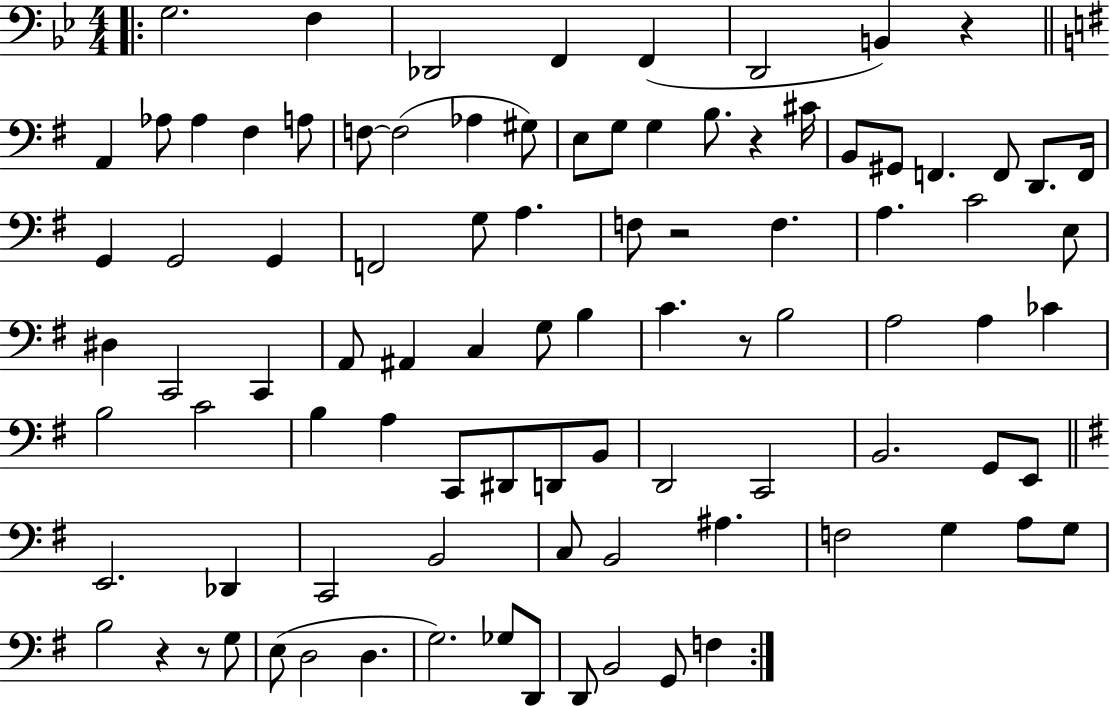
{
  \clef bass
  \numericTimeSignature
  \time 4/4
  \key bes \major
  \repeat volta 2 { \bar ".|:" g2. f4 | des,2 f,4 f,4( | d,2 b,4) r4 | \bar "||" \break \key e \minor a,4 aes8 aes4 fis4 a8 | f8~ f2( aes4 gis8) | e8 g8 g4 b8. r4 cis'16 | b,8 gis,8 f,4. f,8 d,8. f,16 | \break g,4 g,2 g,4 | f,2 g8 a4. | f8 r2 f4. | a4. c'2 e8 | \break dis4 c,2 c,4 | a,8 ais,4 c4 g8 b4 | c'4. r8 b2 | a2 a4 ces'4 | \break b2 c'2 | b4 a4 c,8 dis,8 d,8 b,8 | d,2 c,2 | b,2. g,8 e,8 | \break \bar "||" \break \key g \major e,2. des,4 | c,2 b,2 | c8 b,2 ais4. | f2 g4 a8 g8 | \break b2 r4 r8 g8 | e8( d2 d4. | g2.) ges8 d,8 | d,8 b,2 g,8 f4 | \break }
}